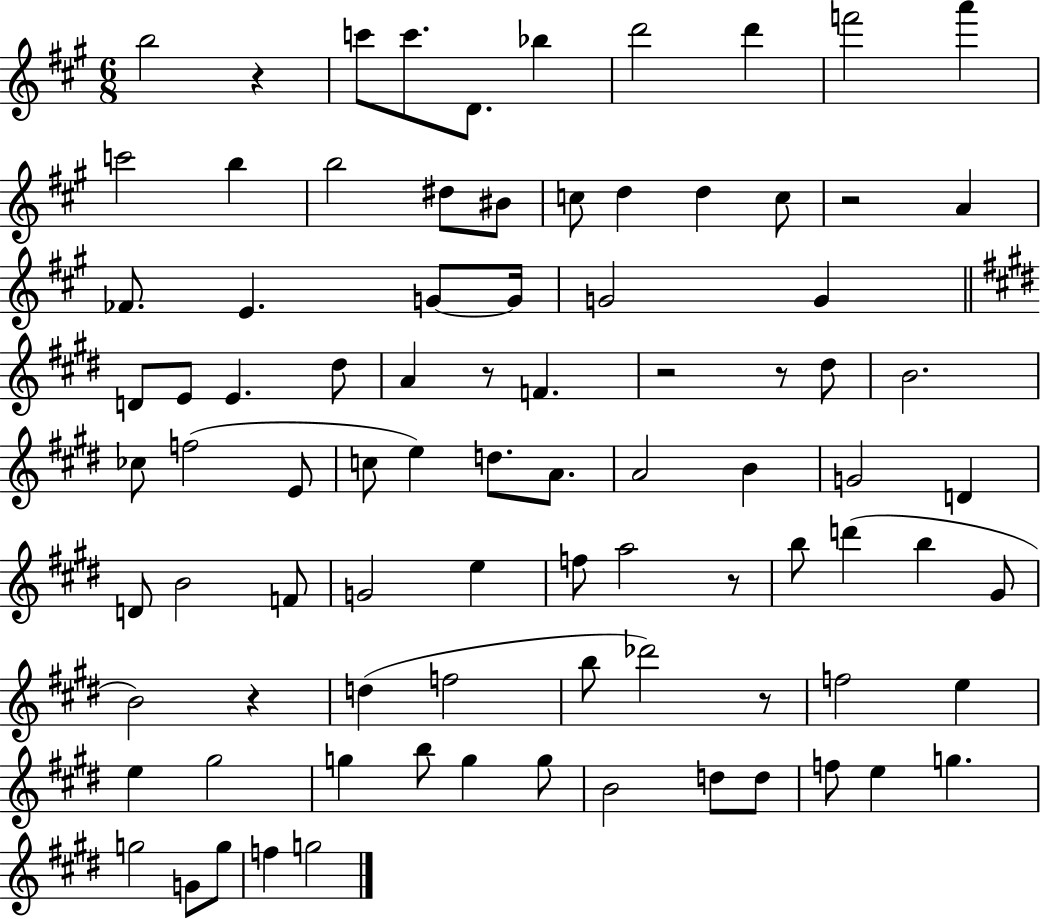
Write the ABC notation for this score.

X:1
T:
M:6/8
L:1/8
K:A
b4 z2 | =c' =c'3/2 D3/2 _b2 | d'4 d'2 | =f'4 a'2 |
=c'4 b2 | b4 ^d ^B | =c d2 d2 =c | z4 A2 |
_F3/2 E3 =G- =G/2 | =G4 =G2 ||
K:E
=D E E3 ^d | A2 z =F3 | z4 z d | B6 |
_c (=f4 E | =c e2) =d3/2 A3/2 | A4 B2 | =G4 =D2 |
=D B4 =F | =G4 e2 | =f a4 z | b (=d'2 b2 G |
B4) z2 | (=d2 =f4 | b _d'4) z | =f4 e2 |
e2 g4 | =g2 b =g2 =g | B4 =d =d | =f e2 =g3 |
=g4 =G =g | =f2 =g4 |]